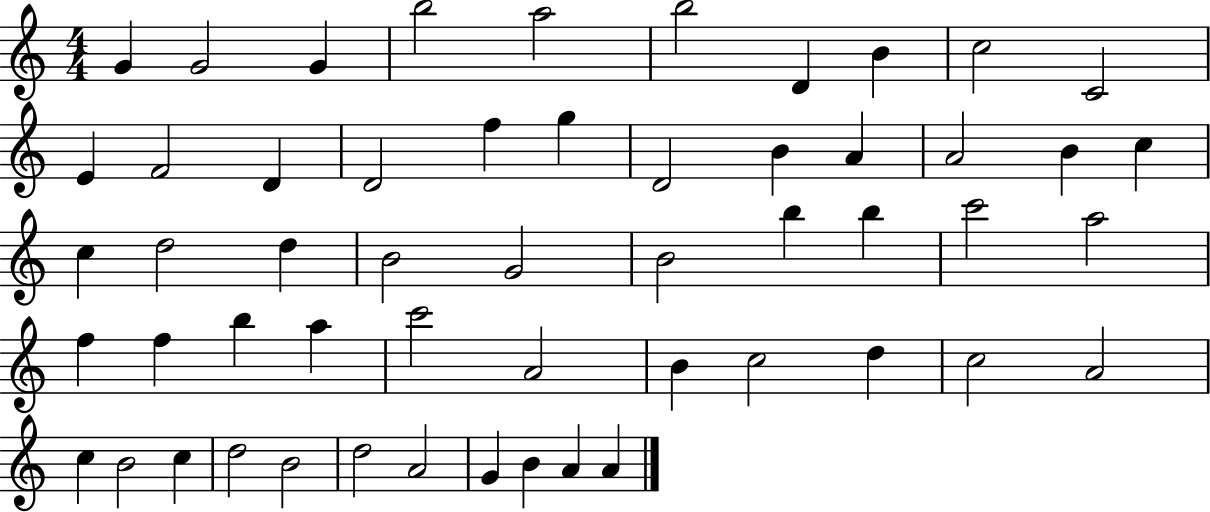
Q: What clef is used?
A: treble